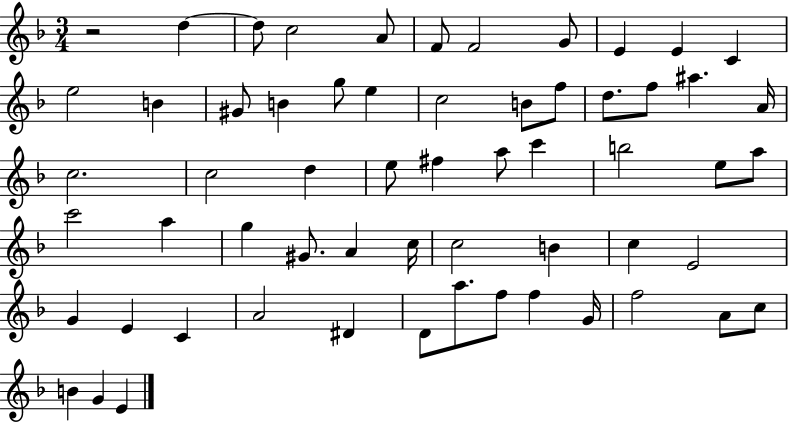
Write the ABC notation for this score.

X:1
T:
M:3/4
L:1/8
K:F
z4 d2- | d c4 A | F F4 G | E2 E2 C2 |
e4 =B2 | ^G =B2 =g e2 | c4 =B f | d3/2 f ^a3 =A/2 |
c6 | c4 d2 | e ^f2 a c'2 | =b4 e a |
c'4 a2 | g2 ^G3/2 A2 c/2 | c4 =B2 | c2 E4 |
G2 E2 C2 | A4 ^D2 | D a3/2 f f2 G/2 | f4 A c |
=B2 G2 E2 |]